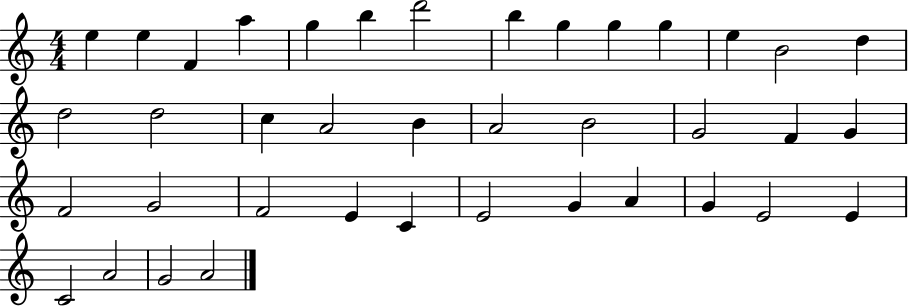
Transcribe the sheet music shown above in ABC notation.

X:1
T:
M:4/4
L:1/8
K:C
e2 e2 F2 a2 | g2 b2 d'4 | b2 g2 g2 g2 | e2 B4 d2 |
d4 d4 | c2 A4 B2 | A4 B4 | G4 F2 G2 |
F4 G4 | F4 E2 C2 | E4 G2 A2 | G2 E4 E2 |
C4 A4 | G4 A4 |]